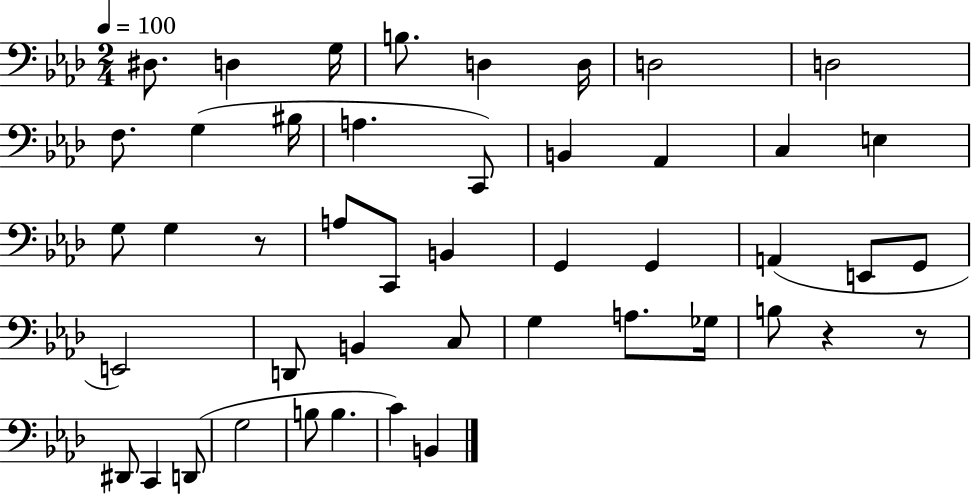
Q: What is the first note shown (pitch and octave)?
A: D#3